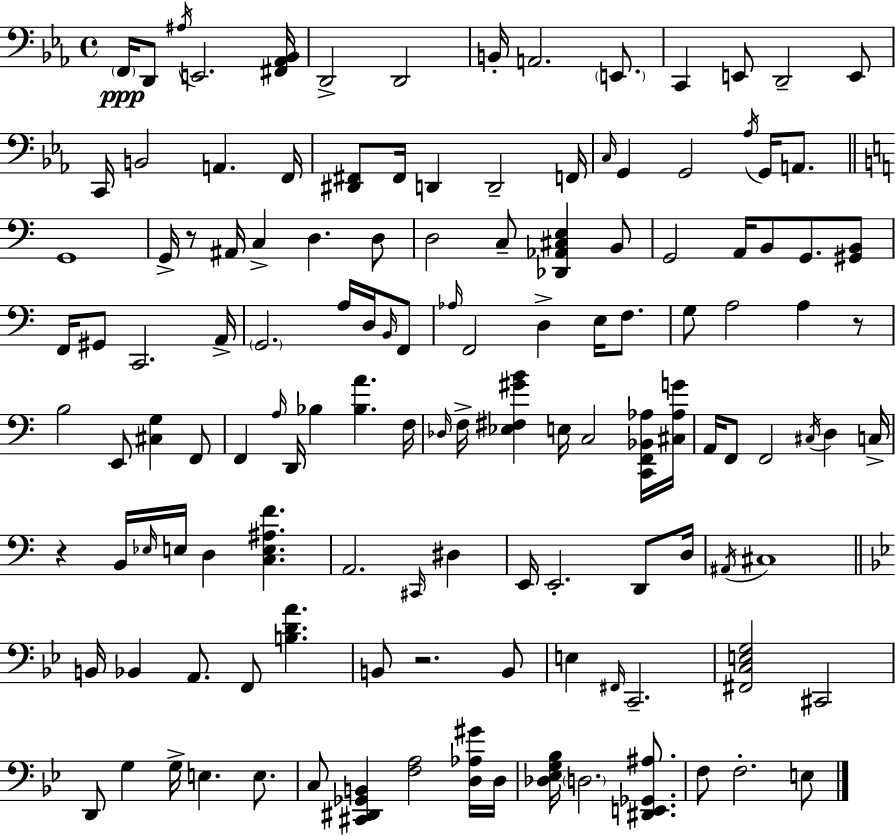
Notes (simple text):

F2/s D2/e {A#3/s} E2/h. [F#2,Ab2,Bb2]/s D2/h D2/h B2/s A2/h. E2/e. C2/q E2/e D2/h E2/e C2/s B2/h A2/q. F2/s [D#2,F#2]/e F#2/s D2/q D2/h F2/s {C3/s} G2/q G2/h {Ab3/s} G2/s A2/e. G2/w G2/s R/e A#2/s C3/q D3/q. D3/e D3/h C3/e [Db2,Ab2,C#3,E3]/q B2/e G2/h A2/s B2/e G2/e. [G#2,B2]/e F2/s G#2/e C2/h. A2/s G2/h. A3/s D3/s {B2/s} F2/e {Ab3/s} F2/h D3/q E3/s F3/e. G3/e A3/h A3/q R/e B3/h E2/e [C#3,G3]/q F2/e F2/q {A3/s} D2/s Bb3/q [Bb3,A4]/q. F3/s {Db3/s} F3/s [Eb3,F#3,G#4,B4]/q E3/s C3/h [C2,F2,Bb2,Ab3]/s [C#3,Ab3,G4]/s A2/s F2/e F2/h {C#3/s} D3/q C3/s R/q B2/s {Eb3/s} E3/s D3/q [C3,E3,A#3,F4]/q. A2/h. {C#2/s} D#3/q E2/s E2/h. D2/e D3/s {A#2/s} C#3/w B2/s Bb2/q A2/e. F2/e [B3,D4,A4]/q. B2/e R/h. B2/e E3/q {F#2/s} C2/h. [F#2,C3,E3,G3]/h C#2/h D2/e G3/q G3/s E3/q. E3/e. C3/e [C#2,D#2,Gb2,B2]/q [F3,A3]/h [D3,Ab3,G#4]/s D3/s [Db3,Eb3,G3,Bb3]/s D3/h. [D#2,E2,Gb2,A#3]/e. F3/e F3/h. E3/e